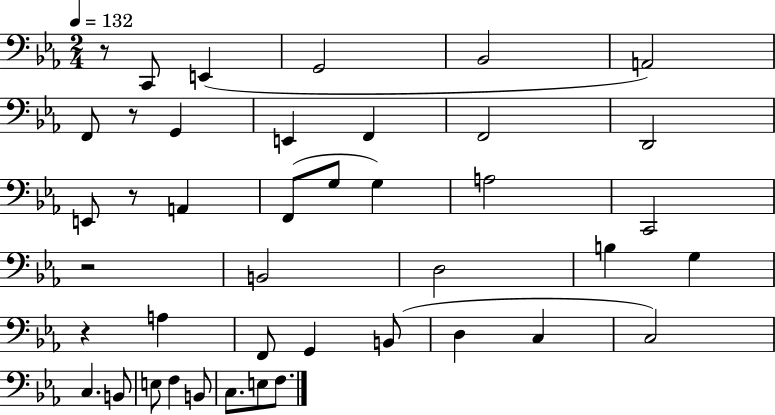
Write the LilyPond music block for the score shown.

{
  \clef bass
  \numericTimeSignature
  \time 2/4
  \key ees \major
  \tempo 4 = 132
  r8 c,8 e,4( | g,2 | bes,2 | a,2) | \break f,8 r8 g,4 | e,4 f,4 | f,2 | d,2 | \break e,8 r8 a,4 | f,8( g8 g4) | a2 | c,2 | \break r2 | b,2 | d2 | b4 g4 | \break r4 a4 | f,8 g,4 b,8( | d4 c4 | c2) | \break c4. b,8 | e8 f4 b,8 | c8. e8 f8. | \bar "|."
}